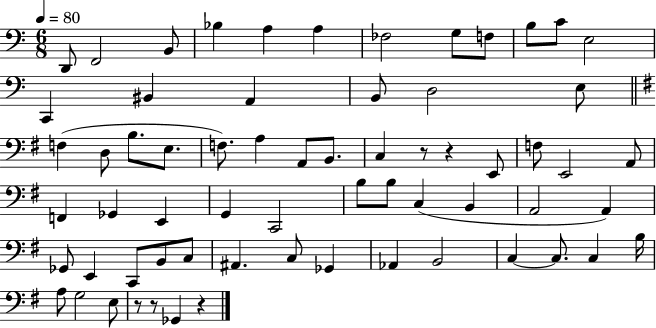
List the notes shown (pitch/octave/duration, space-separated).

D2/e F2/h B2/e Bb3/q A3/q A3/q Fb3/h G3/e F3/e B3/e C4/e E3/h C2/q B#2/q A2/q B2/e D3/h E3/e F3/q D3/e B3/e. E3/e. F3/e. A3/q A2/e B2/e. C3/q R/e R/q E2/e F3/e E2/h A2/e F2/q Gb2/q E2/q G2/q C2/h B3/e B3/e C3/q B2/q A2/h A2/q Gb2/e E2/q C2/e B2/e C3/e A#2/q. C3/e Gb2/q Ab2/q B2/h C3/q C3/e. C3/q B3/s A3/e G3/h E3/e R/e R/e Gb2/q R/q